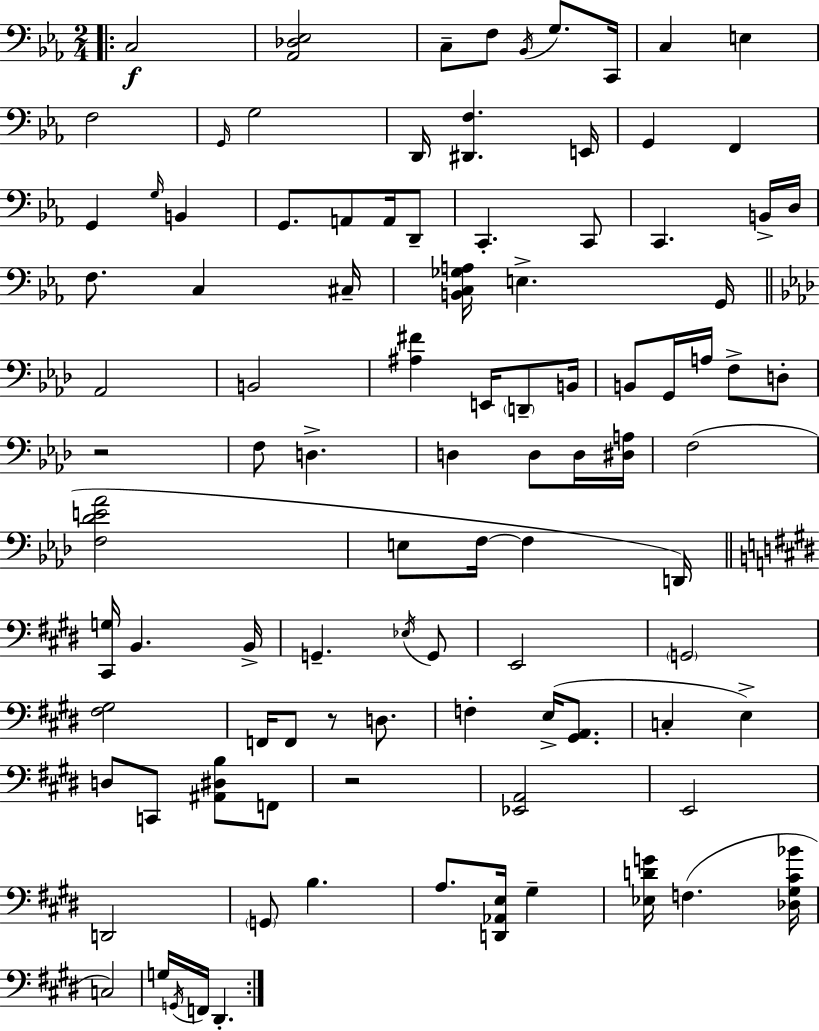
X:1
T:
M:2/4
L:1/8
K:Cm clef=bass
|: !f!C,4 | [A,,_D,E,]4 | !tenuto!C, F, {/B,,/2} G,3/2 C,,/2 | C,2 =E,2 |
F,4 | {G,,/2} G,4 | D,,/2 [^D,,F,]3 =E,,/2 | G,,2 F,,2 |
G,,2 {G,/2} =B,,2 | G,,3/2 =A,, =A,,/2 !tenuto!D,, | .C,,3 C,, | C,,3 !accent!=B,,/2 D,/2 |
F,3/2 C,2 !tenuto!^C,/2 | [=B,,C,_G,=A,]/2 !accent!=E,3 =G,,/2 ||
K:Ab clef=bass
A,,4 | =B,,4 | [^A,^F]2 =E,,/2 !tenuto!=D,, =B,,/2 | =B,, G,,/2 =A,/2 !accent!F, .=D, |
z4 | F, !accent!=D,3 | =D,2 =D, =D,/2 [^D,=A,]/2 | (F,4 |
[F,D=EA]4 | =E, F,/2- F,2 =D,,/2) ||
K:E clef=bass
[C,,=G,]/2 B,,3 !accent!B,,/2 | !tenuto!=G,,3 {/_E,/2} =G,, | E,,4 | =G,,4 |
[F,G,]4 | =F,,/2 =F,, z =D,3/2 | .=F,2 (!accent!E,/2 [G,,A,,]3/2 | .=C,2 !accent!E,2) |
=D, =C,, [^A,,^D,B,] =F,, | z4 | [_E,,A,,]4 | E,,4 |
=D,,4 | =G,, B,3 | A,3/2 [=D,,_A,,E,]/2 !tenuto!G,2 | [_E,=D=G]/2 (=F,3 [_D,^G,C_B]/2 |
=C,4) | =G,/2 {/=G,,/2} =F,,/2 .D,,3 :|